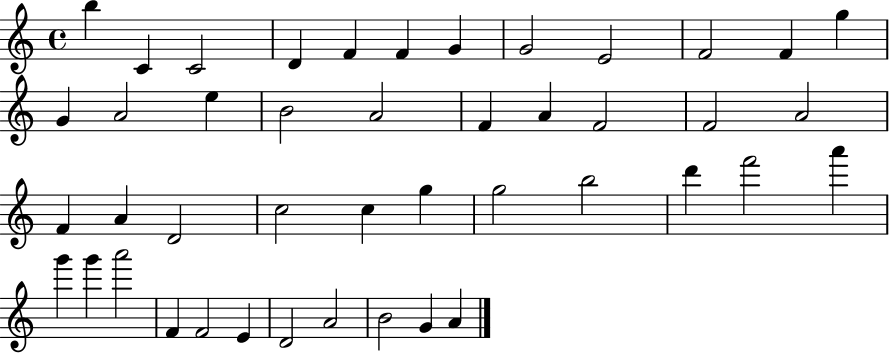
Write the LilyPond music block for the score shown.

{
  \clef treble
  \time 4/4
  \defaultTimeSignature
  \key c \major
  b''4 c'4 c'2 | d'4 f'4 f'4 g'4 | g'2 e'2 | f'2 f'4 g''4 | \break g'4 a'2 e''4 | b'2 a'2 | f'4 a'4 f'2 | f'2 a'2 | \break f'4 a'4 d'2 | c''2 c''4 g''4 | g''2 b''2 | d'''4 f'''2 a'''4 | \break g'''4 g'''4 a'''2 | f'4 f'2 e'4 | d'2 a'2 | b'2 g'4 a'4 | \break \bar "|."
}